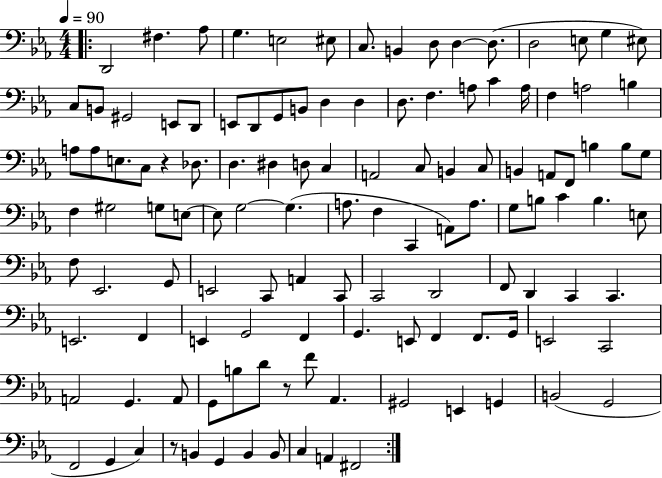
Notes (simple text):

D2/h F#3/q. Ab3/e G3/q. E3/h E#3/e C3/e. B2/q D3/e D3/q D3/e. D3/h E3/e G3/q E#3/e C3/e B2/e G#2/h E2/e D2/e E2/e D2/e G2/e B2/e D3/q D3/q D3/e. F3/q. A3/e C4/q A3/s F3/q A3/h B3/q A3/e A3/e E3/e. C3/e R/q Db3/e. D3/q. D#3/q D3/e C3/q A2/h C3/e B2/q C3/e B2/q A2/e F2/e B3/q B3/e G3/e F3/q G#3/h G3/e E3/e E3/e G3/h G3/q. A3/e. F3/q C2/q A2/e A3/e. G3/e B3/e C4/q B3/q. E3/e F3/e Eb2/h. G2/e E2/h C2/e A2/q C2/e C2/h D2/h F2/e D2/q C2/q C2/q. E2/h. F2/q E2/q G2/h F2/q G2/q. E2/e F2/q F2/e. G2/s E2/h C2/h A2/h G2/q. A2/e G2/e B3/e D4/e R/e F4/e Ab2/q. G#2/h E2/q G2/q B2/h G2/h F2/h G2/q C3/q R/e B2/q G2/q B2/q B2/e C3/q A2/q F#2/h